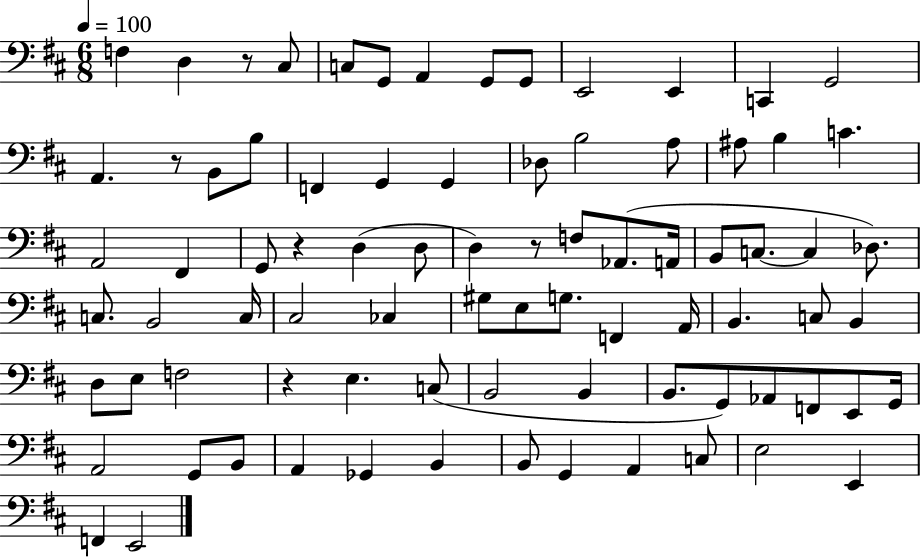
{
  \clef bass
  \numericTimeSignature
  \time 6/8
  \key d \major
  \tempo 4 = 100
  f4 d4 r8 cis8 | c8 g,8 a,4 g,8 g,8 | e,2 e,4 | c,4 g,2 | \break a,4. r8 b,8 b8 | f,4 g,4 g,4 | des8 b2 a8 | ais8 b4 c'4. | \break a,2 fis,4 | g,8 r4 d4( d8 | d4) r8 f8 aes,8.( a,16 | b,8 c8.~ c4 des8.) | \break c8. b,2 c16 | cis2 ces4 | gis8 e8 g8. f,4 a,16 | b,4. c8 b,4 | \break d8 e8 f2 | r4 e4. c8( | b,2 b,4 | b,8. g,8) aes,8 f,8 e,8 g,16 | \break a,2 g,8 b,8 | a,4 ges,4 b,4 | b,8 g,4 a,4 c8 | e2 e,4 | \break f,4 e,2 | \bar "|."
}